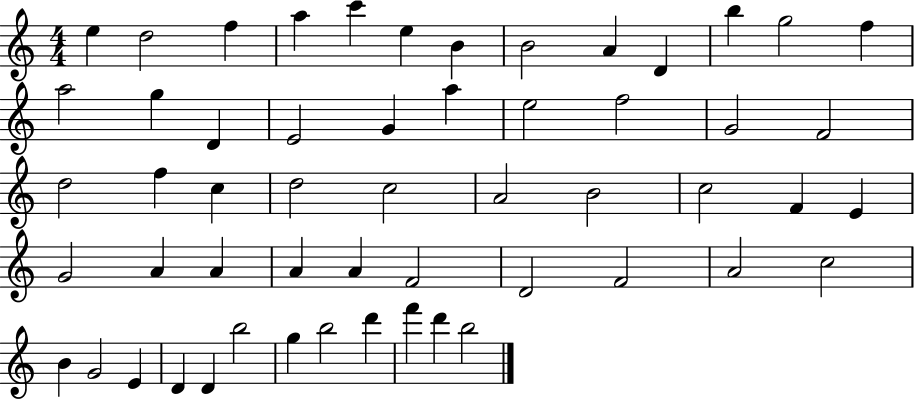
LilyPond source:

{
  \clef treble
  \numericTimeSignature
  \time 4/4
  \key c \major
  e''4 d''2 f''4 | a''4 c'''4 e''4 b'4 | b'2 a'4 d'4 | b''4 g''2 f''4 | \break a''2 g''4 d'4 | e'2 g'4 a''4 | e''2 f''2 | g'2 f'2 | \break d''2 f''4 c''4 | d''2 c''2 | a'2 b'2 | c''2 f'4 e'4 | \break g'2 a'4 a'4 | a'4 a'4 f'2 | d'2 f'2 | a'2 c''2 | \break b'4 g'2 e'4 | d'4 d'4 b''2 | g''4 b''2 d'''4 | f'''4 d'''4 b''2 | \break \bar "|."
}